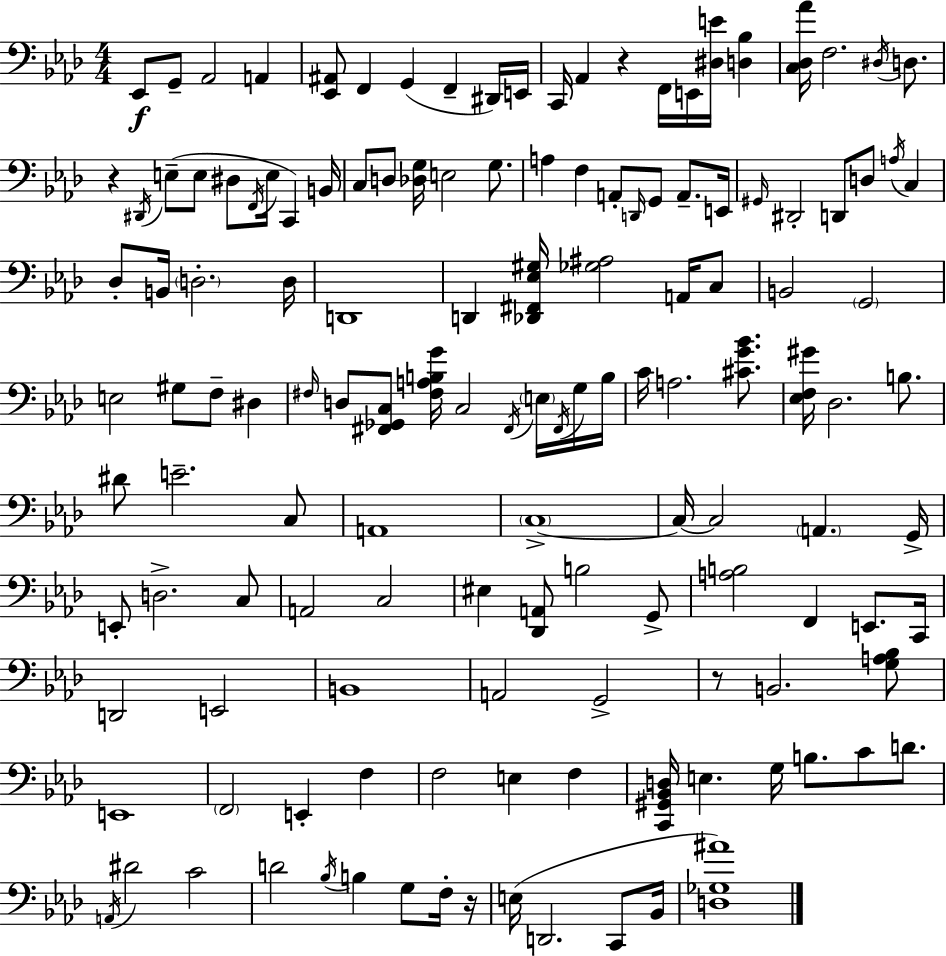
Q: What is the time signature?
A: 4/4